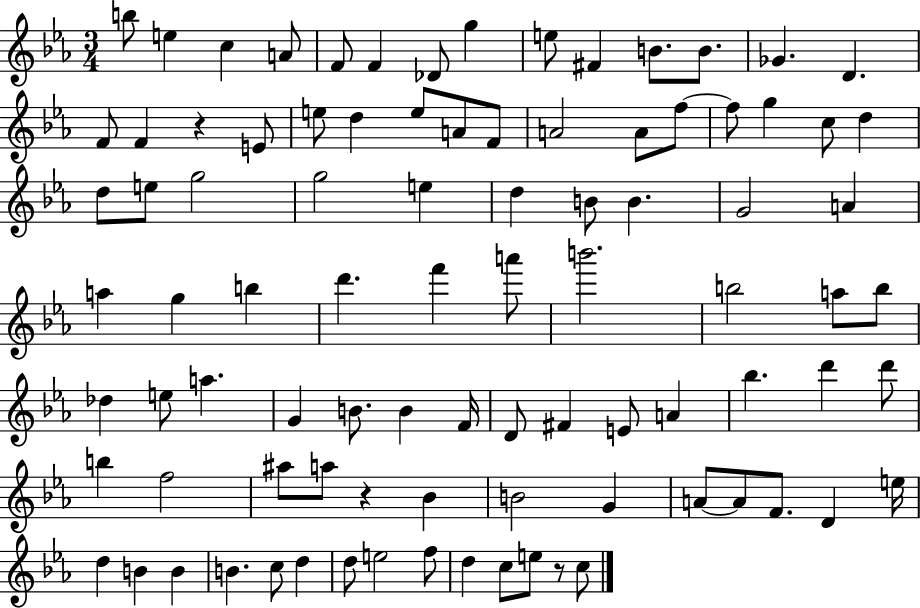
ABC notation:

X:1
T:
M:3/4
L:1/8
K:Eb
=b =e2 c2 =A | F F2 _D g2 | =e ^F2 =B3/2 =B3/2 | _G3 D3 |
F F2 z2 =E | =e d2 =e =A F | =A4 =A f- | f g2 c d2 |
d =e g4 | g4 =e2 | d2 =B =B3 | G4 =A2 |
=a2 g2 =b2 | d'3 f'2 =a' | =b'6 | =b4 =a =b |
_d2 =e =a3 | G2 =B3/2 =B2 F/2 | D ^F2 =E =A2 | b3 d'2 d' |
=b2 f4 | ^a =a z2 B2 | =B4 G2 | =A- =A F3/2 D2 =e/2 |
d2 =B2 =B2 | =B3 c d2 | d =e4 f | d2 c =e z c |]